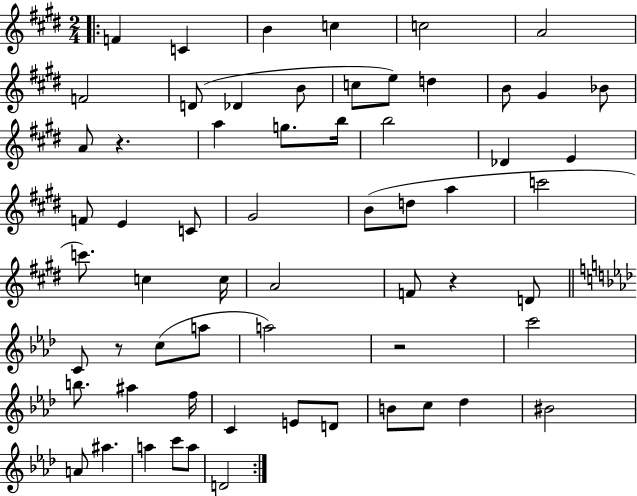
X:1
T:
M:2/4
L:1/8
K:E
|: =F2 =C2 | B2 =c2 | =c4 | A4 |
=F4 | (=D _D2 B | =c e) =d2 | B G2 _B |
A z3 | a2 =g3/2 b/2 | b4 | _D2 E2 |
=F E2 =C | G4 | (B =d a2 | =c'4 |
=c'3/2) =c2 =c/2 | A4 | =F z2 =D ||
K:Ab
C z (c =a | =a4) | z4 | c'4 |
=b3/2 ^a2 f/2 | C2 =E =D | =B c d2 | ^B4 |
=A ^a3 | =a2 c' =a | =D4 :|